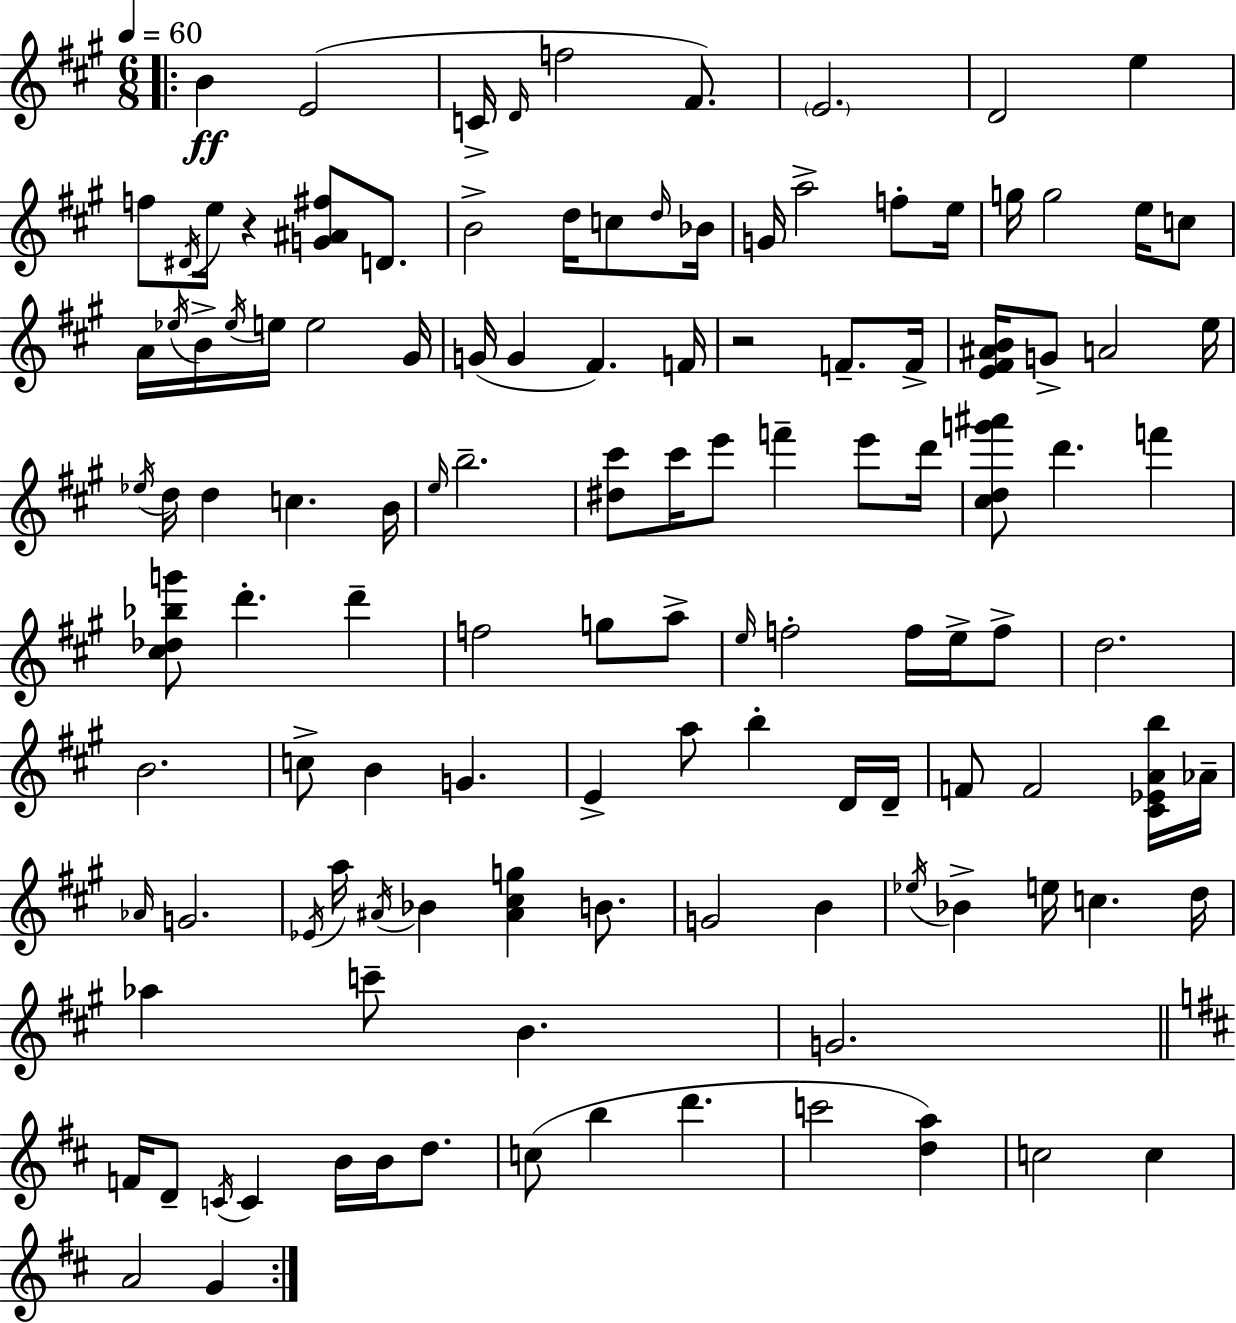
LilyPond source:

{
  \clef treble
  \numericTimeSignature
  \time 6/8
  \key a \major
  \tempo 4 = 60
  \repeat volta 2 { \bar ".|:" b'4\ff e'2( | c'16-> \grace { d'16 } f''2 fis'8.) | \parenthesize e'2. | d'2 e''4 | \break f''8 \acciaccatura { dis'16 } e''16 r4 <g' ais' fis''>8 d'8. | b'2-> d''16 c''8 \grace { d''16 } bes'16 | g'16 a''2-> f''8-. e''16 | g''16 g''2 e''16 c''8 | \break a'16 \acciaccatura { ees''16 } b'16-> \acciaccatura { ees''16 } e''16 e''2 gis'16 | g'16( g'4 fis'4.) f'16 | r2 f'8.-- f'16-> | <e' fis' ais' b'>16 g'8-> a'2 e''16 | \break \acciaccatura { ees''16 } d''16 d''4 c''4. b'16 | \grace { e''16 } b''2.-- | <dis'' cis'''>8 cis'''16 e'''8 f'''4-- e'''8 d'''16 | <cis'' d'' g''' ais'''>8 d'''4. f'''4 | \break <cis'' des'' bes'' g'''>8 d'''4.-. d'''4-- | f''2 g''8 a''8-> | \grace { e''16 } f''2-. f''16 e''16-> f''8-> | d''2. | \break b'2. | c''8-> b'4 g'4. | e'4-> a''8 b''4-. d'16 d'16-- | f'8 f'2 <cis' ees' a' b''>16 aes'16-- | \break \grace { aes'16 } g'2. | \acciaccatura { ees'16 } a''16 \acciaccatura { ais'16 } bes'4 <ais' cis'' g''>4 b'8. | g'2 b'4 | \acciaccatura { ees''16 } bes'4-> e''16 c''4. d''16 | \break aes''4 c'''8-- b'4. | g'2. | \bar "||" \break \key d \major f'16 d'8-- \acciaccatura { c'16 } c'4 b'16 b'16 d''8. | c''8( b''4 d'''4. | c'''2 <d'' a''>4) | c''2 c''4 | \break a'2 g'4 | }
}